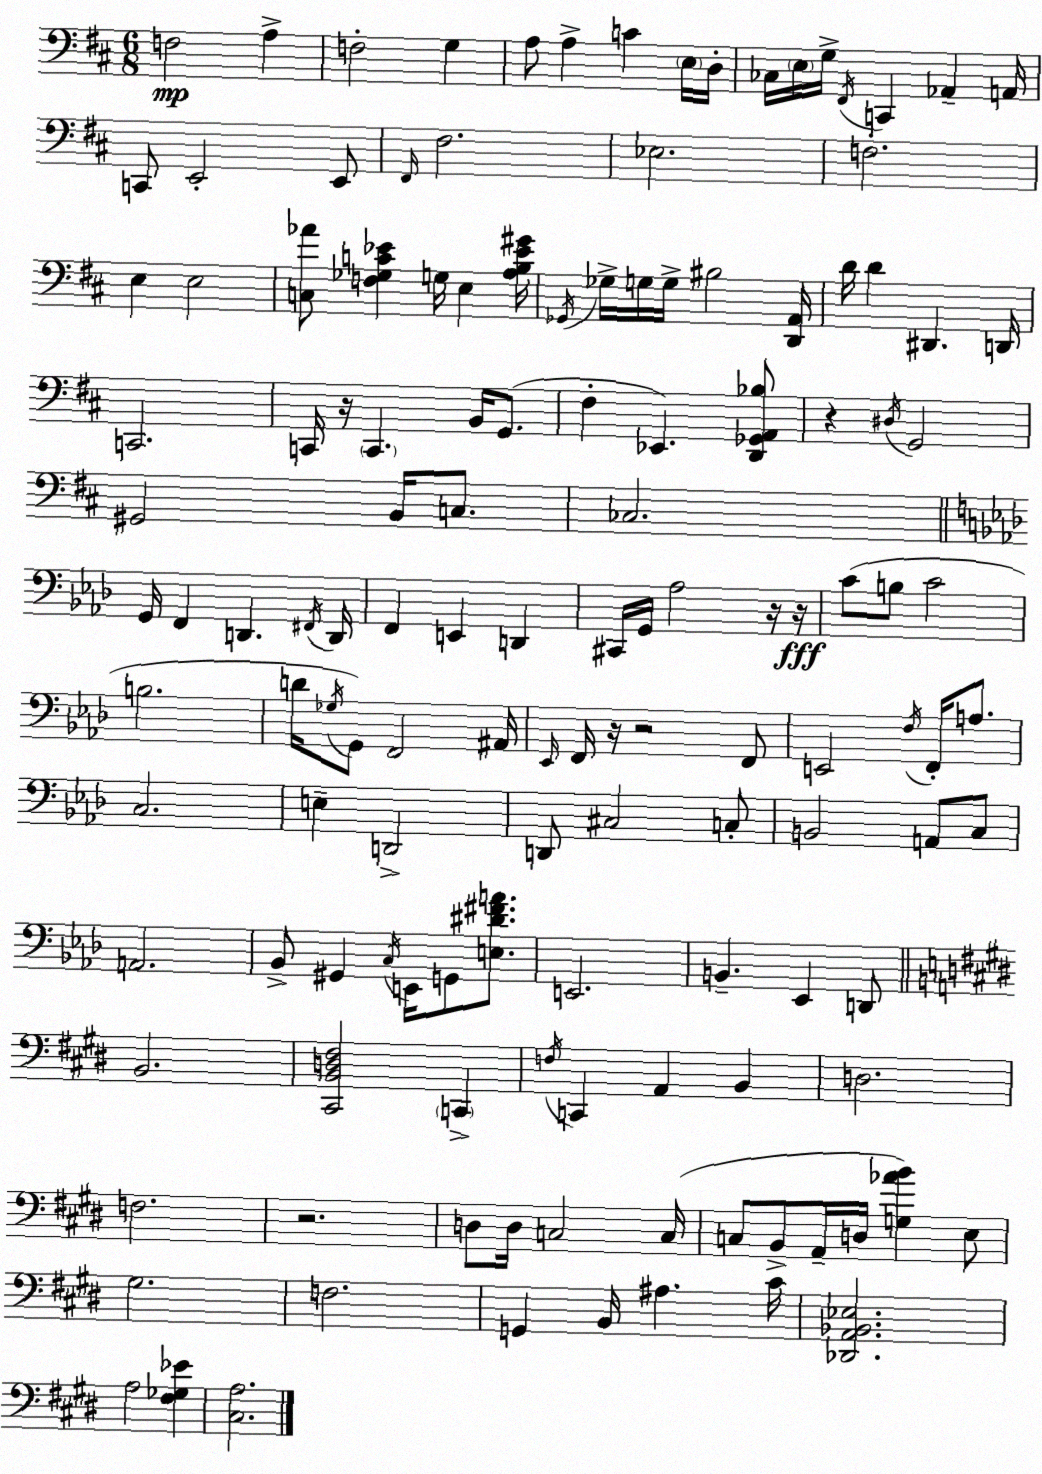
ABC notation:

X:1
T:
M:6/8
L:1/8
K:D clef=bass
!mp!=F,4 !accent!A,2 | .=F,4 G,2 | A, !accent!A,2 =C2 E,/2 .D,/2 | _C,/2 E,/2 !accent!G,/2 {/F,,/2} =C,,2 !tenuto!_A,,2 =A,,/2 |
=C,, .E,,4 E,, | {F,,/2} F,6 | _E,6 | .=F,6 |
E,2 E,4 | [=C,_A] [=F,_G,=C_E]2 =G,/2 =E,2 [=A,B,_E^G]/2 | {/_G,,/2} !accent!_G,/2 =G,/2 !accent!=G,/2 ^B,4 [D,,A,,]/2 | D/2 D2 ^D,,3 =D,,/2 |
=C,,6 | =C,,/2 z/2 =C,,3 B,,/2 (G,,3/2 | .F,2 _E,,3) [D,,_G,,A,,_B,] | z2 {/^D,/2} G,,4 |
^G,,4 B,,/2 =C,3/2 | _C,6 ||
K:Fm clef=bass
G,,/2 F,,2 =D,,3 {/^F,,/2} =D,,/2 | F,,2 =E,,2 =D,,2 | ^C,,/2 G,,/2 A,4 z/2 !fff!z/2 | (C =B, C4 |
=B,6 | =D/2 {/_G,/2} =G,,) F,,4 ^A,,/2 | {E,,/2} F,,/2 z/2 z4 F,, | =E,,4 {/F,/2} .F,,/2 =A,3/2 |
C,6 | !tenuto!=E,2 !accent!=D,,4 | =D,, ^C,4 .=C, | =B,,4 =A,, C, |
=A,,6 | !accent!B,, ^G,,2 {/C,/2} =E,,/2 =G,, [=E,^D^F=A]3/2 | =E,,6 | !tenuto!=B,,3 E,,2 =D,, ||
K:E clef=bass
B,,6 | [C,,B,,=D,F,]4 !accent!=C,,2 | {/=F,/2} =C,,2 A,,2 B,,2 | =D,6 |
=F,6 | z6 | =D, =D,/2 =C,4 (=C,/2 | =C, !accent!B,, !tenuto!A,,/2 =D,/2 [=G,_AB]2) E, |
G,6 | =F,6 | =G,,2 B,,/2 ^A,3 C/2 | [_D,,A,,_B,,_E,]6 |
A,4 [F,_G,_E]2 | [C,A,]6 |]